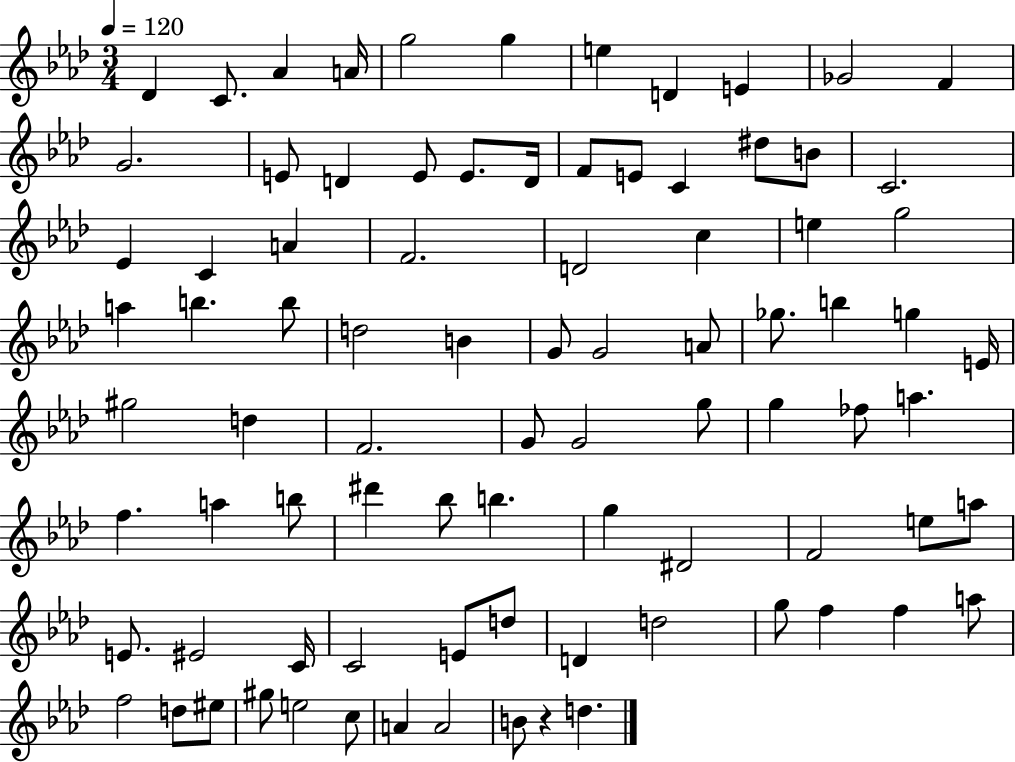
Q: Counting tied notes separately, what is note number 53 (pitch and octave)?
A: F5